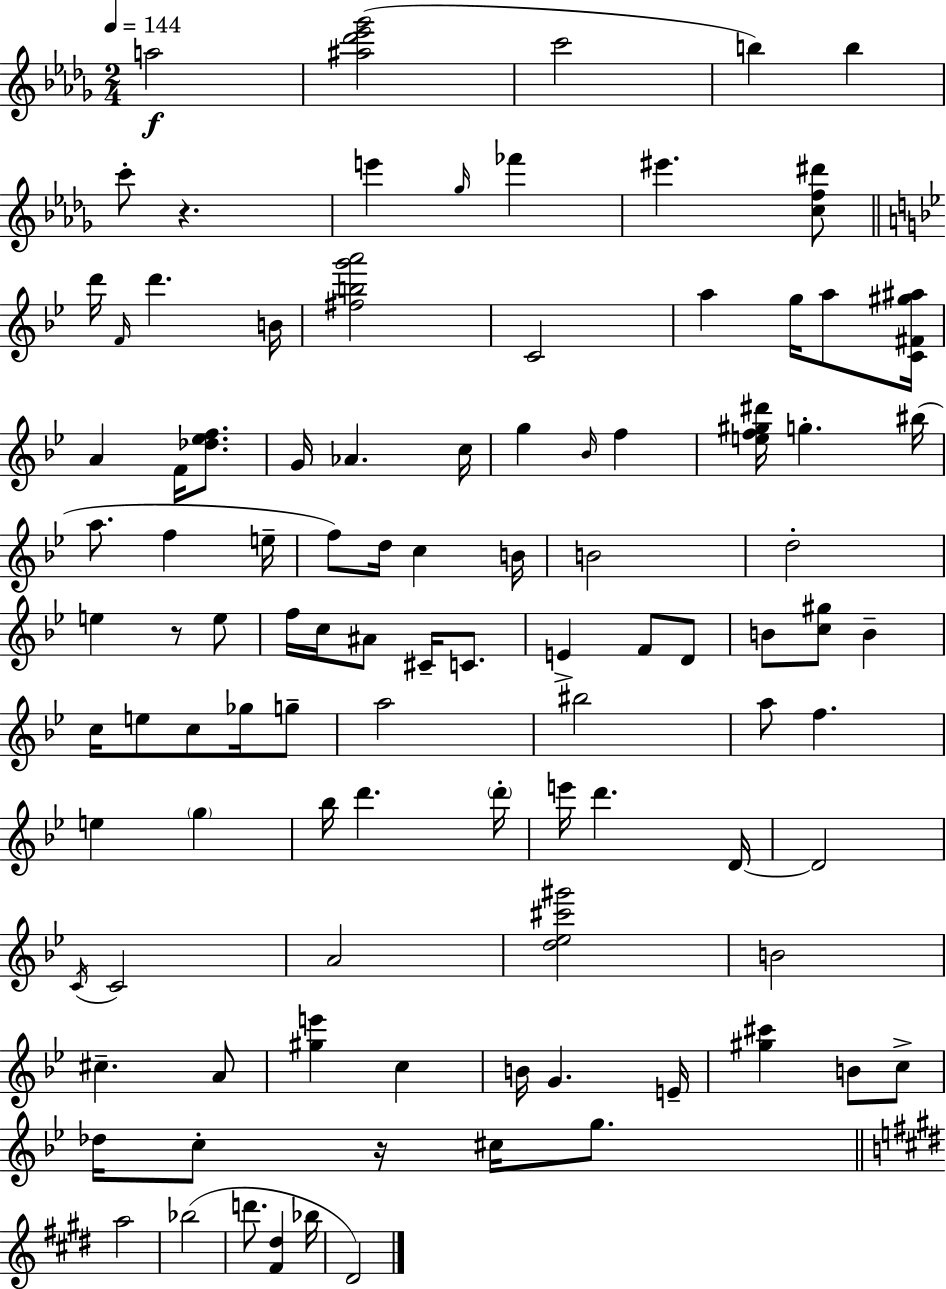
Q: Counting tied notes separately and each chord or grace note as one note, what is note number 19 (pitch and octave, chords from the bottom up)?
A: G5